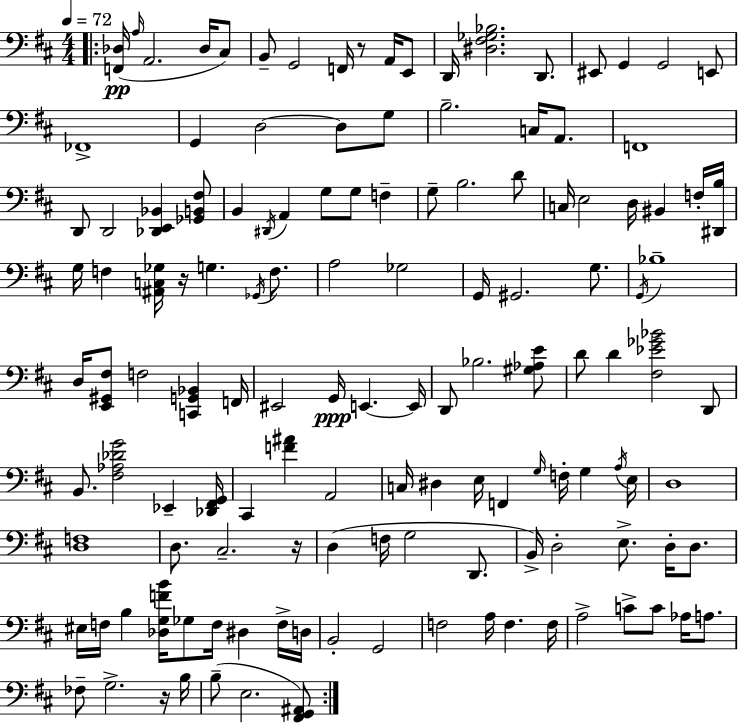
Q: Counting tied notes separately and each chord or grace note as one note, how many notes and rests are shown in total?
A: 133